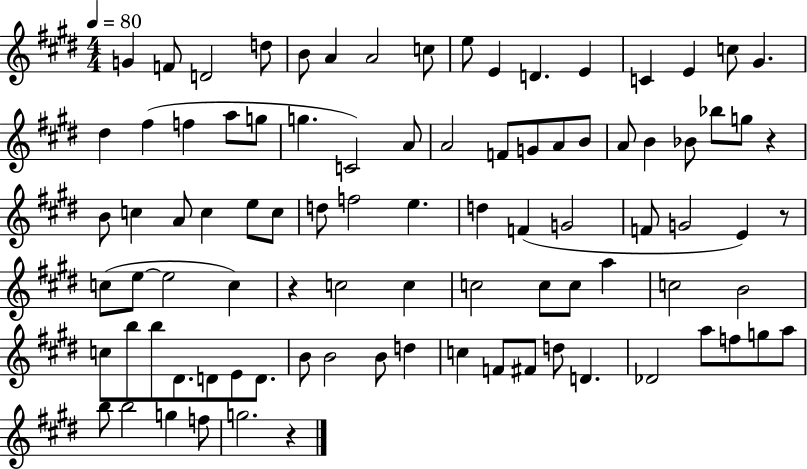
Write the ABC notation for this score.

X:1
T:
M:4/4
L:1/8
Q:1/4=80
K:E
=G2 =F =D4 =d | B A2 A4 =c | e E2 =D3 E2 | =C2 E2 =c G3 |
d2 (f2 =f2 a =g | =g3 =C4) A | A4 =F =G A B | A B2 _B _b =g z2 |
B =c2 A =c2 e =c | =d =f4 e3 | =d2 (=F2 =G4 | =F =G4 E2) z |
(=c e- e4 =c2) | z2 =c4 =c2 | =c4 =c =c a2 | =c4 B4 |
=c b b D3/2 =D E =D3/2 | B B4 B =d2 | =c2 =F ^F =d =D3 | _D4 a =f =g a |
b b4 =g2 =f | =g6 z2 |]